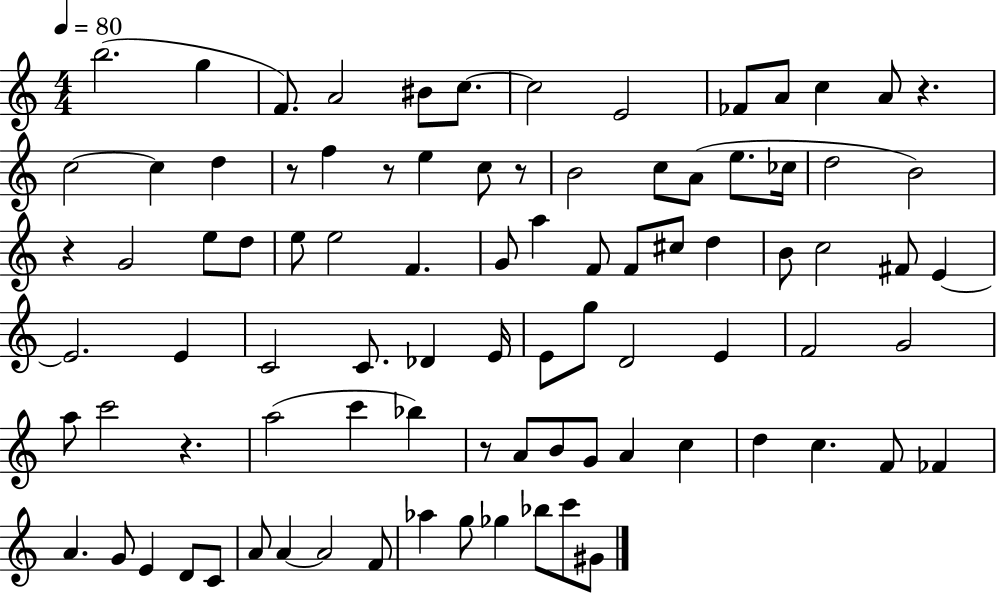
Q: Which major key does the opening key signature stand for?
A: C major